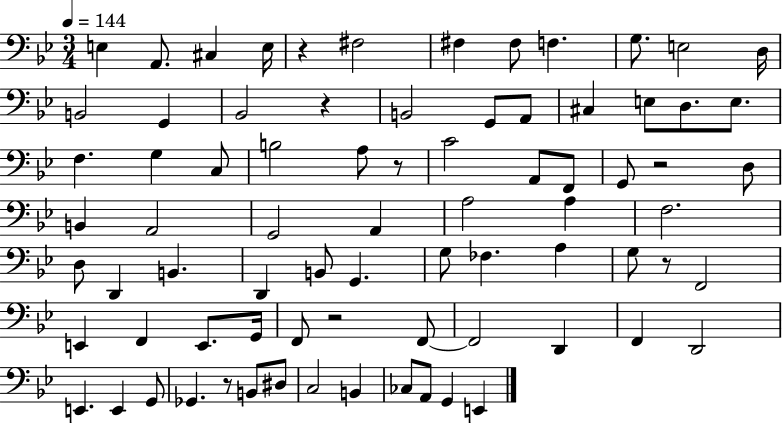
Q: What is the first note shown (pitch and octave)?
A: E3